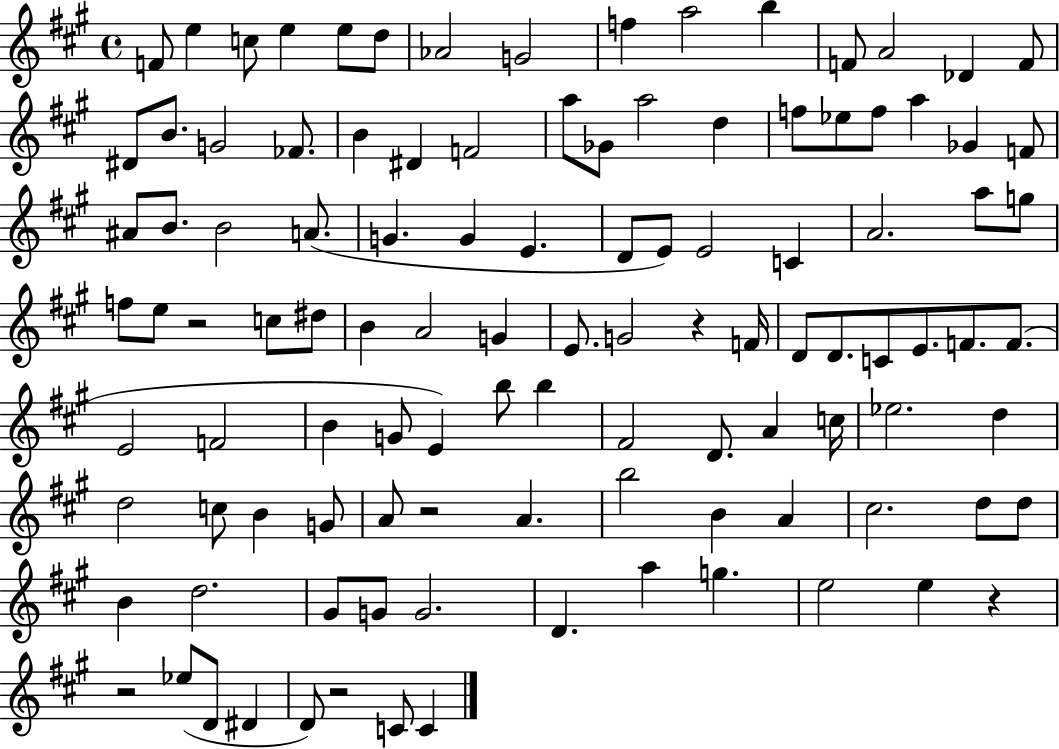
{
  \clef treble
  \time 4/4
  \defaultTimeSignature
  \key a \major
  f'8 e''4 c''8 e''4 e''8 d''8 | aes'2 g'2 | f''4 a''2 b''4 | f'8 a'2 des'4 f'8 | \break dis'8 b'8. g'2 fes'8. | b'4 dis'4 f'2 | a''8 ges'8 a''2 d''4 | f''8 ees''8 f''8 a''4 ges'4 f'8 | \break ais'8 b'8. b'2 a'8.( | g'4. g'4 e'4. | d'8 e'8) e'2 c'4 | a'2. a''8 g''8 | \break f''8 e''8 r2 c''8 dis''8 | b'4 a'2 g'4 | e'8. g'2 r4 f'16 | d'8 d'8. c'8 e'8. f'8. f'8.( | \break e'2 f'2 | b'4 g'8 e'4) b''8 b''4 | fis'2 d'8. a'4 c''16 | ees''2. d''4 | \break d''2 c''8 b'4 g'8 | a'8 r2 a'4. | b''2 b'4 a'4 | cis''2. d''8 d''8 | \break b'4 d''2. | gis'8 g'8 g'2. | d'4. a''4 g''4. | e''2 e''4 r4 | \break r2 ees''8( d'8 dis'4 | d'8) r2 c'8 c'4 | \bar "|."
}